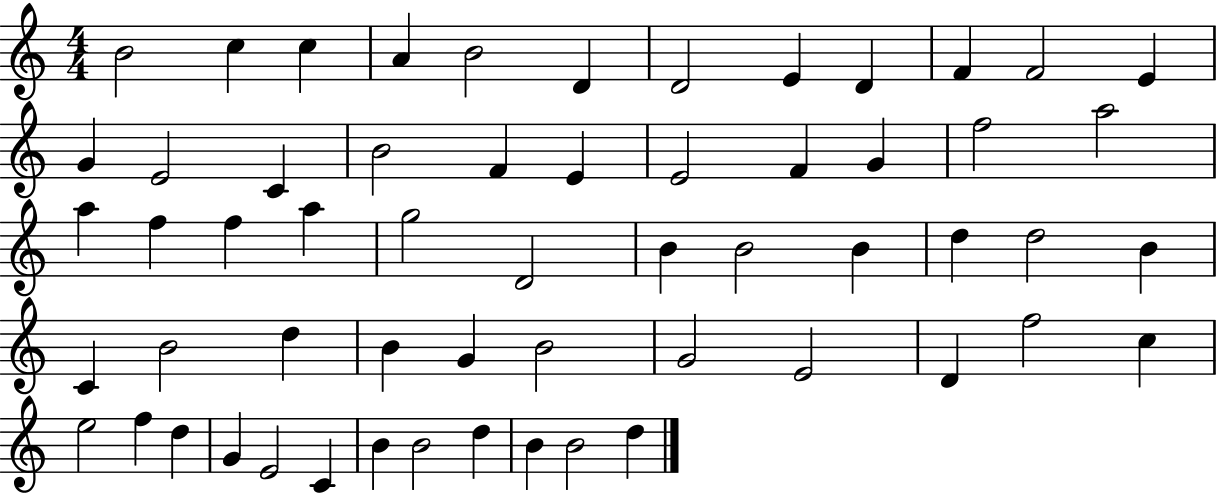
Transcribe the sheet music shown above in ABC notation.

X:1
T:
M:4/4
L:1/8
K:C
B4 c2 c2 | A2 B4 D2 | D4 E2 D2 | F2 F4 E2 |
G2 E4 C2 | B4 F2 E2 | E4 F2 G2 | f4 a4 |
a2 f2 f2 a2 | g4 D4 | B2 B4 B2 | d2 d4 B2 |
C2 B4 d2 | B2 G2 B4 | G4 E4 | D2 f4 c2 |
e4 f2 d2 | G2 E4 C2 | B2 B4 d2 | B2 B4 d2 |]